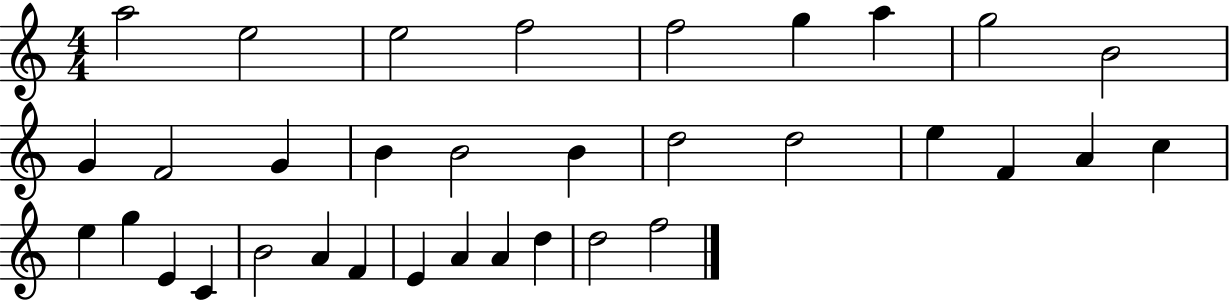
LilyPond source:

{
  \clef treble
  \numericTimeSignature
  \time 4/4
  \key c \major
  a''2 e''2 | e''2 f''2 | f''2 g''4 a''4 | g''2 b'2 | \break g'4 f'2 g'4 | b'4 b'2 b'4 | d''2 d''2 | e''4 f'4 a'4 c''4 | \break e''4 g''4 e'4 c'4 | b'2 a'4 f'4 | e'4 a'4 a'4 d''4 | d''2 f''2 | \break \bar "|."
}